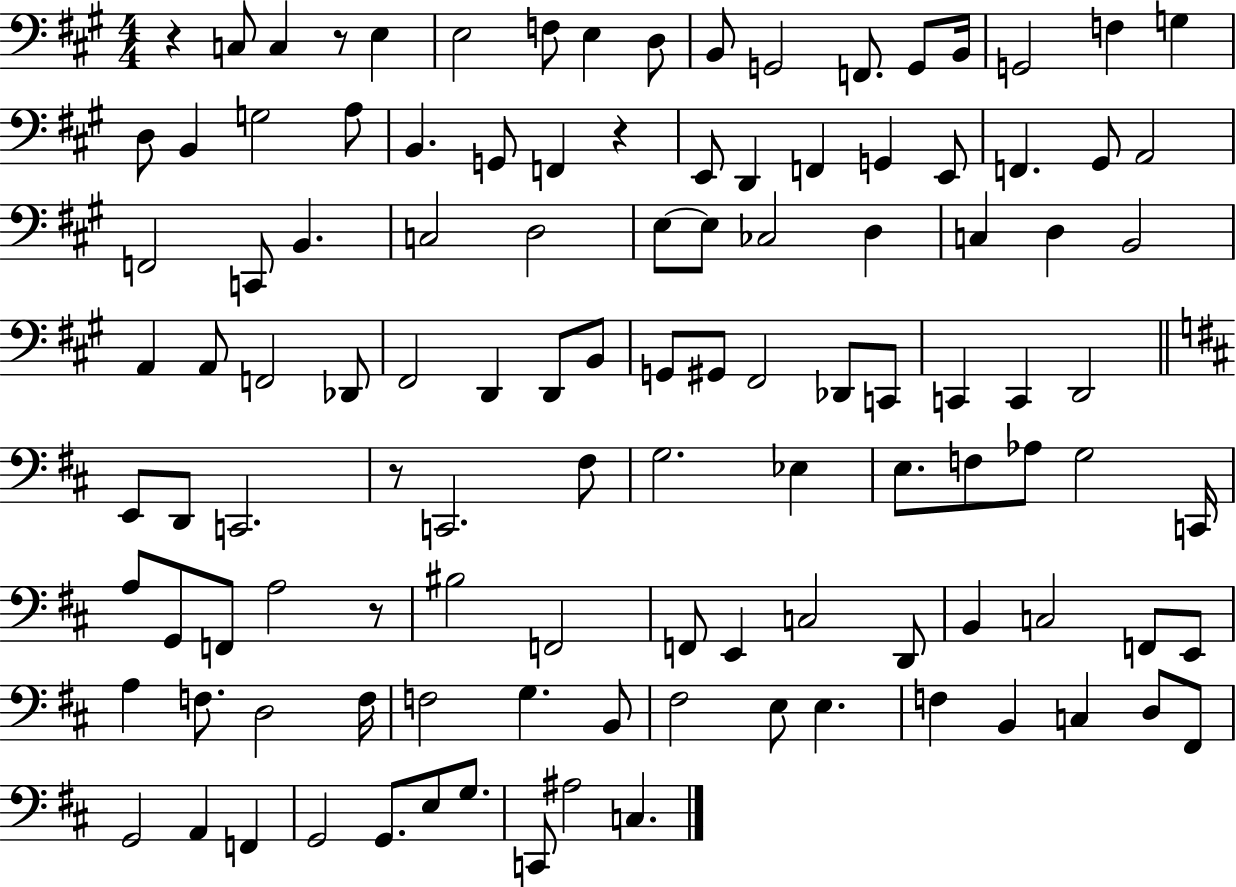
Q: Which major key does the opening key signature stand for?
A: A major